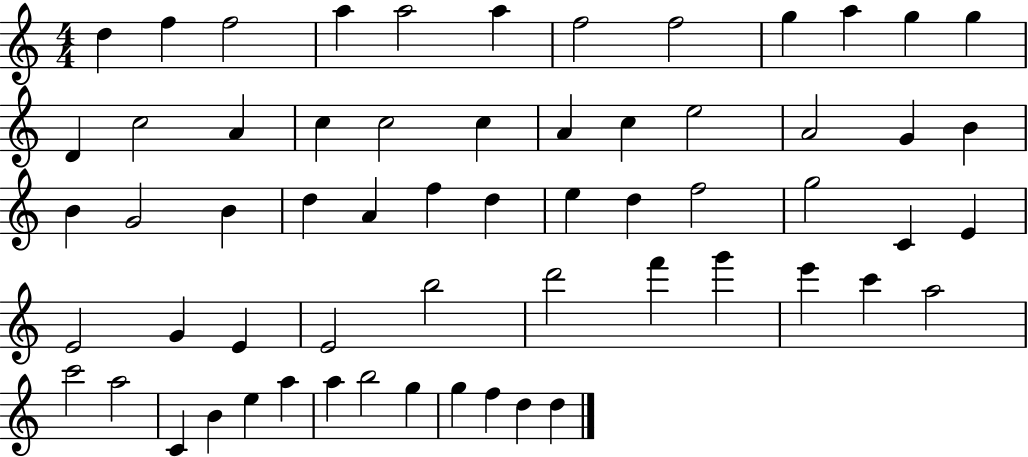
X:1
T:
M:4/4
L:1/8
K:C
d2 f2 f4 | a2 a4 a2 | f4 f4 | g2 a2 g2 g2 |
D2 c4 A2 | c2 c4 c2 | A2 c2 e4 | A4 G2 B2 |
B2 G4 B2 | d2 A2 f2 d2 | e2 d2 f4 | g4 C2 E2 |
E4 G2 E2 | E4 b4 | d'4 f'2 g'2 | e'2 c'2 a4 |
c'4 a4 | C2 B2 e2 a2 | a2 b4 g2 | g2 f2 d2 d2 |]